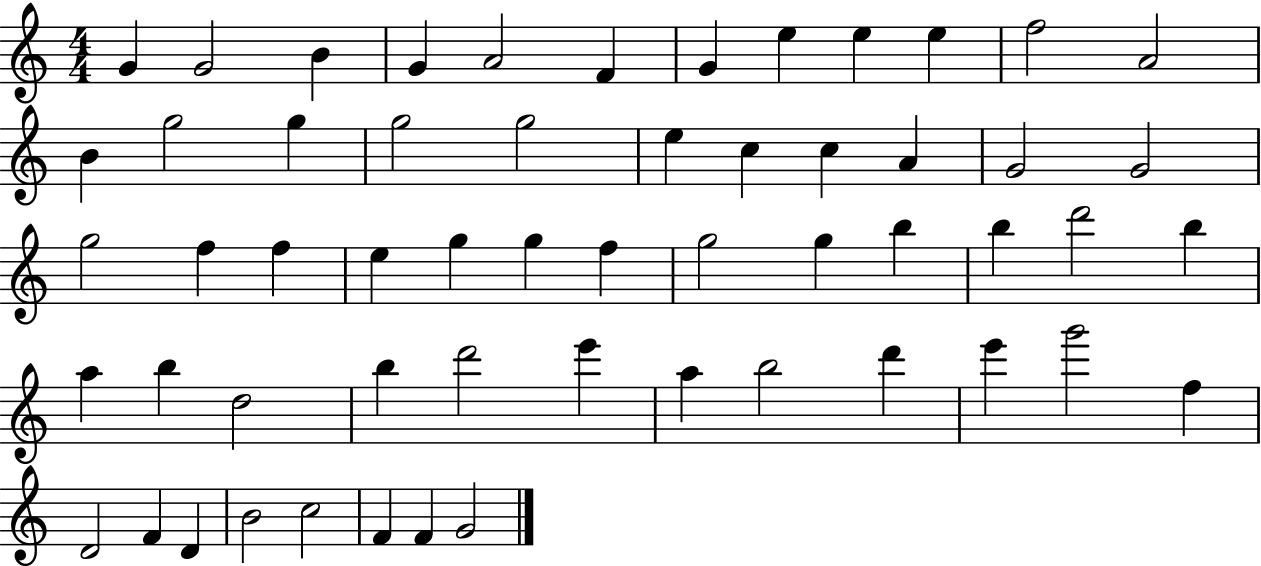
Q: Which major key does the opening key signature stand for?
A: C major